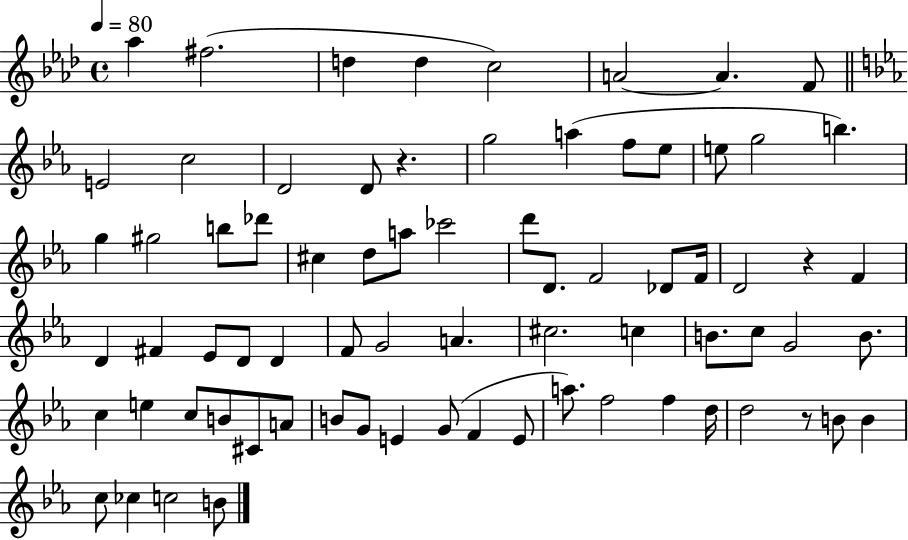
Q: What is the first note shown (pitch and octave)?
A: Ab5